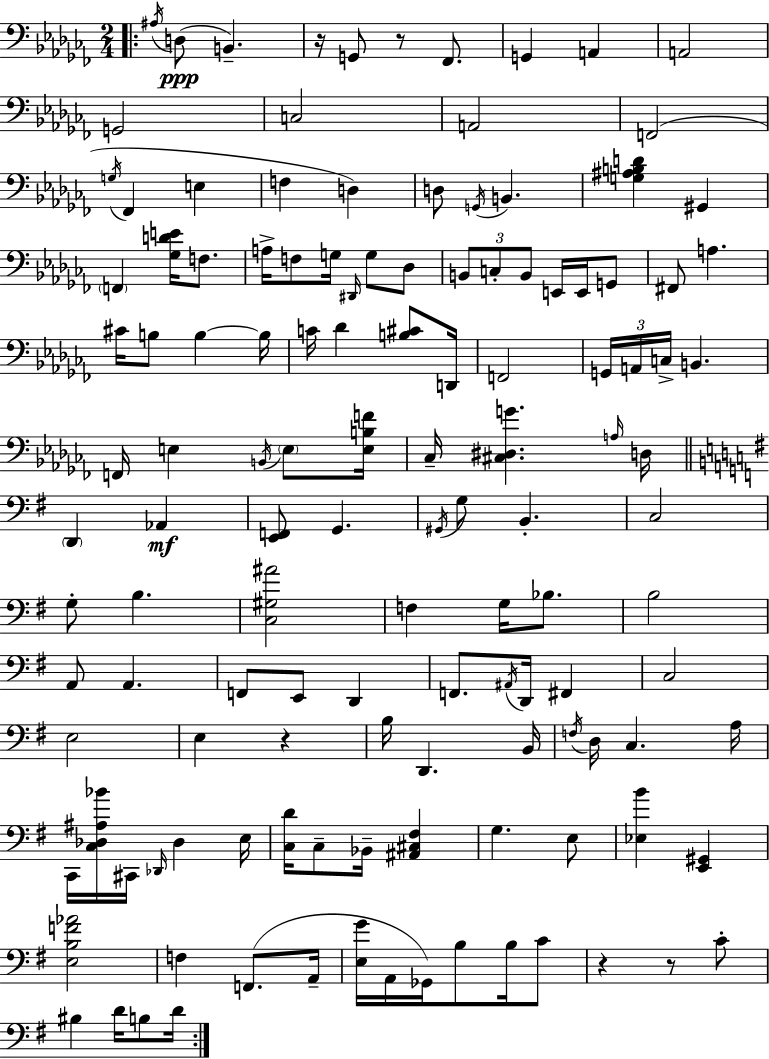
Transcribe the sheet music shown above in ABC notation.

X:1
T:
M:2/4
L:1/8
K:Abm clef=bass
|: {/^A,/2} (!ppp!=D, !tenuto!=B,,3) | z/2 =G,, z F,,3/2 | =G,,2 =A,,2 | =A,,4 |
=G,,4 | =C,4 | =A,,4 | (=F,,4 |
{/=G,/2} F,,2 =E,2 | =F,2 =D,2) | =D, {/=G,,/2} =B,,3 | [=G,^A,=B,=D]2 ^G,,2 |
=F,,2 [G,=D=E]/2 =F,3/2 | !accent!=A,/2 =F, =G,/2 {^D,,/2} =G, _D, | (3=B,, .=C, =B,, =E,,/2 =E,,/2 =G,, | ^F,, =A,3 |
^C/2 =B, =B,2- =B,/2 | =C/2 D2 [=B,^C] =D,,/2 | =F,,4 | (3=G,,/2 =A,,/2 !accent!=C,/2 =B,,3 |
=F,,/2 =E,2 {/=B,,/2} =E, [=E,=B,=F]/2 | !tenuto!C,/2 [^C,^D,=G]3 {=A,/2} =D,/2 ||
K:G clef=bass
D,,2 !mf!_A,,2 | [E,,=F,,] G,,3 | {/^G,,/2} =G, .B,,3 | C,4 |
.G, B,3 | [C,^G,^A]4 | =F,2 G,/2 _B,3/2 | B,4 |
A,, A,,3 | =F,, E,, D,,2 | =F,,3/2 {/^A,,/2} D,,/2 ^F,,2 | C,4 |
E,4 | E,2 z2 | B,/2 D,,3 B,,/2 | {/=F,/2} D,/2 C,3 A,/2 |
C,,/2 [C,_D,^A,_B]/2 ^C,,/2 {_D,,/2} _D,2 E,/2 | [C,D]/2 !tenuto!C, !tenuto!_B,,/2 [^A,,^C,F,]2 | G,3 E, | [_E,B]2 [=E,,^G,,]2 |
[E,B,=F_A]4 | =F,2 (=F,,3/2 !tenuto!A,,/2 | [E,G]/2 A,,/2 _G,,/2) B, B,/2 C | z2 z .C |
^B,2 D/2 =B, D/2 :|